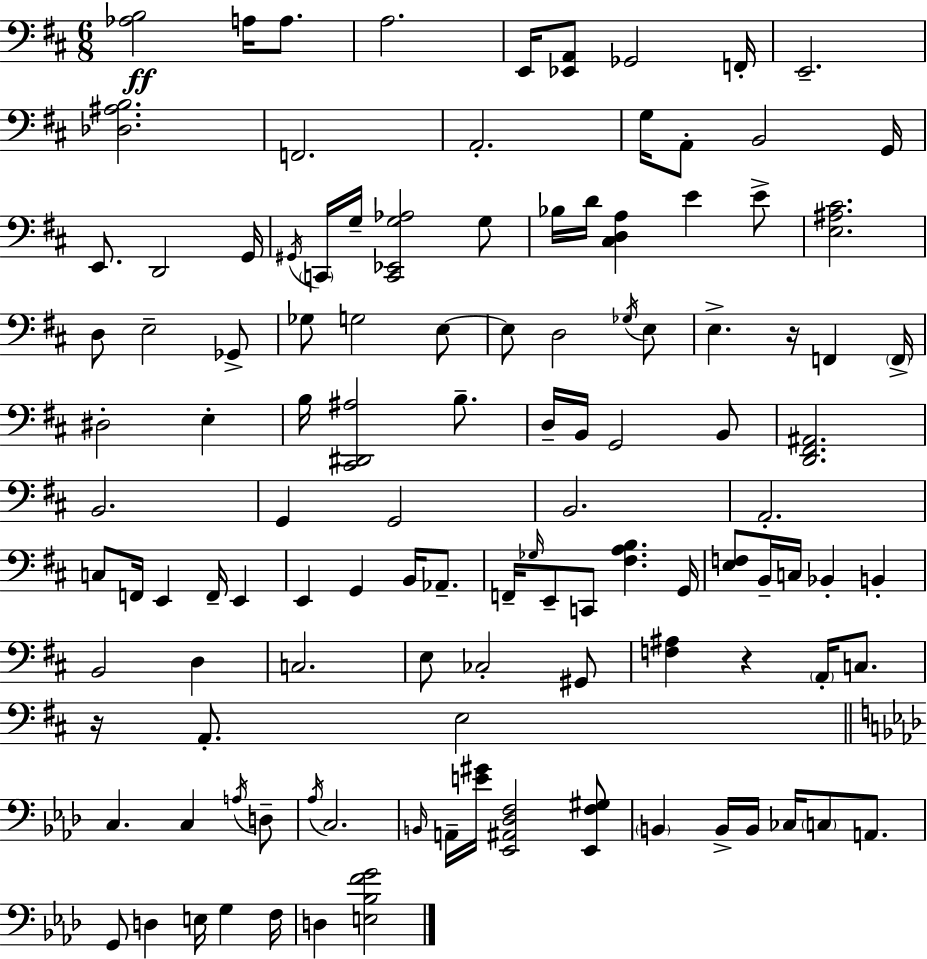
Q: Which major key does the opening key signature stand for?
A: D major